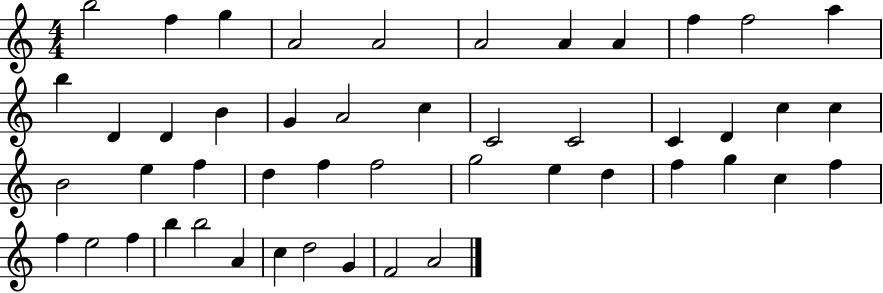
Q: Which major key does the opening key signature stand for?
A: C major